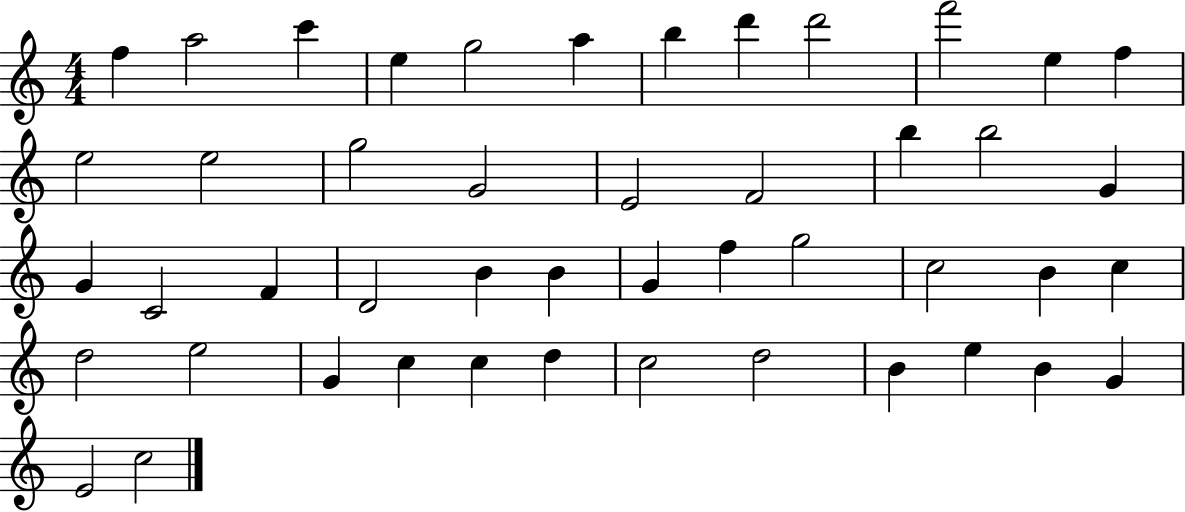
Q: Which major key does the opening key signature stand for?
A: C major